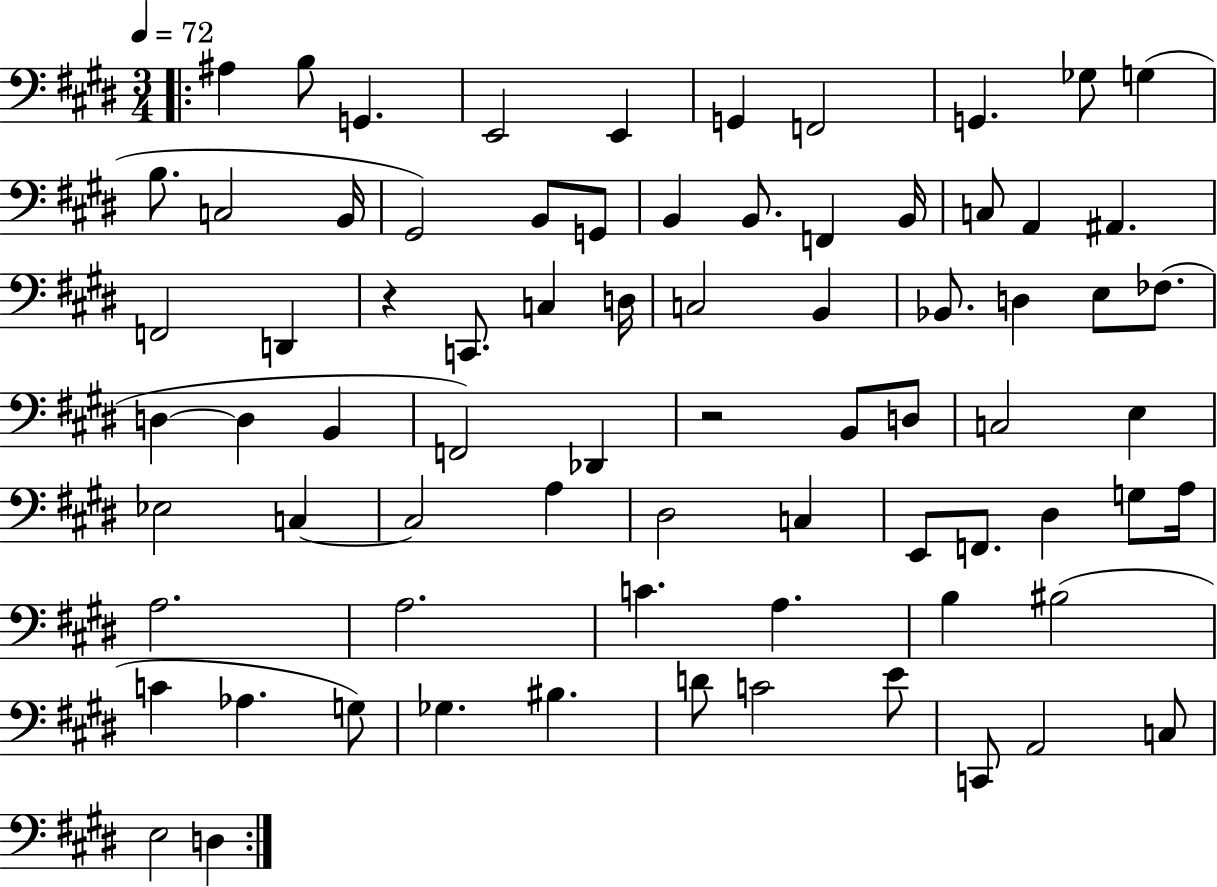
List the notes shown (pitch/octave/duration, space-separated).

A#3/q B3/e G2/q. E2/h E2/q G2/q F2/h G2/q. Gb3/e G3/q B3/e. C3/h B2/s G#2/h B2/e G2/e B2/q B2/e. F2/q B2/s C3/e A2/q A#2/q. F2/h D2/q R/q C2/e. C3/q D3/s C3/h B2/q Bb2/e. D3/q E3/e Fb3/e. D3/q D3/q B2/q F2/h Db2/q R/h B2/e D3/e C3/h E3/q Eb3/h C3/q C3/h A3/q D#3/h C3/q E2/e F2/e. D#3/q G3/e A3/s A3/h. A3/h. C4/q. A3/q. B3/q B#3/h C4/q Ab3/q. G3/e Gb3/q. B#3/q. D4/e C4/h E4/e C2/e A2/h C3/e E3/h D3/q